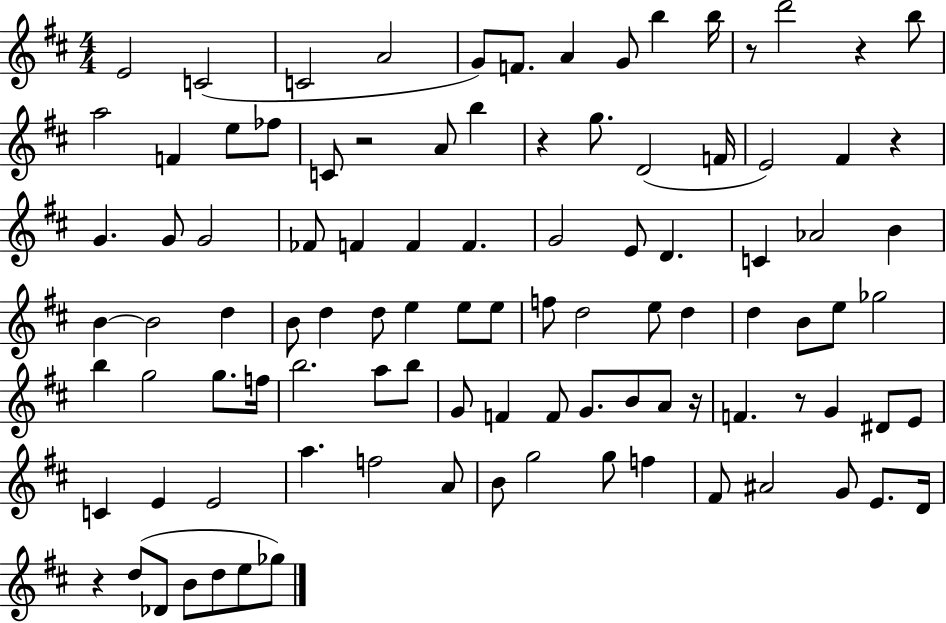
X:1
T:
M:4/4
L:1/8
K:D
E4 (=C4 | =C4 A4 | G) =F3/2 A2 G b2 b/2 | z d'4 z2 b |
a4 =F2 e _f | =C z4 A b2 | z2 g3/2 (D4 =F/2 | E4) F2 z2 |
G3 G G4 | _F =F2 =F2 =F3 | G4 E D3 | =C2 _A4 B2 |
B2- B4 d2 | B d2 d e2 e e | =f d4 e d2 | d2 B e _g4 |
b2 g4 g3/2 =f/2 | b6 a b | G =F2 =F G3/2 B A z/2 | =F3 z G2 ^D E |
=C2 E2 E4 | a3 =f4 A | B g4 g =f2 | F ^A4 G E3/2 D/2 |
z2 (d _D B =d e _g) |]